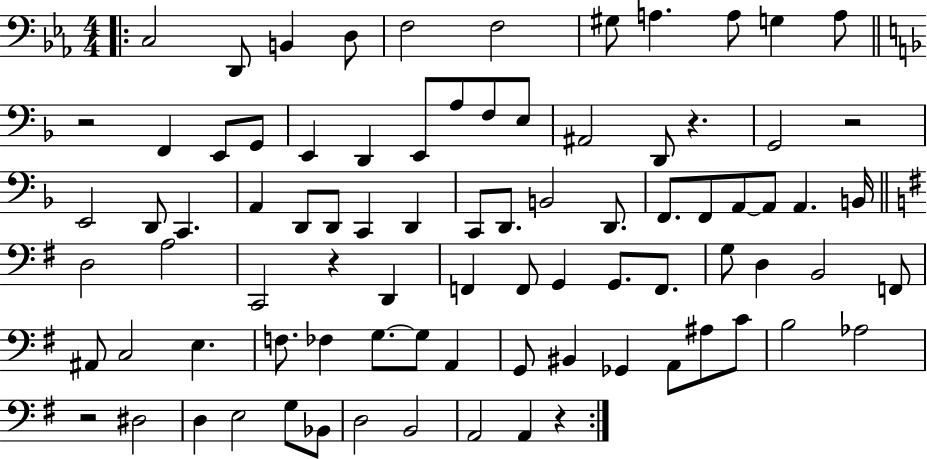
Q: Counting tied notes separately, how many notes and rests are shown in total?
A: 85